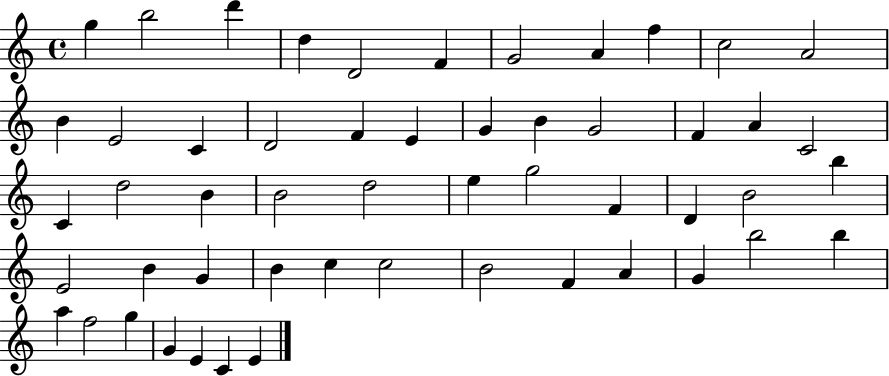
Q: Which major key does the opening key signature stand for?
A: C major